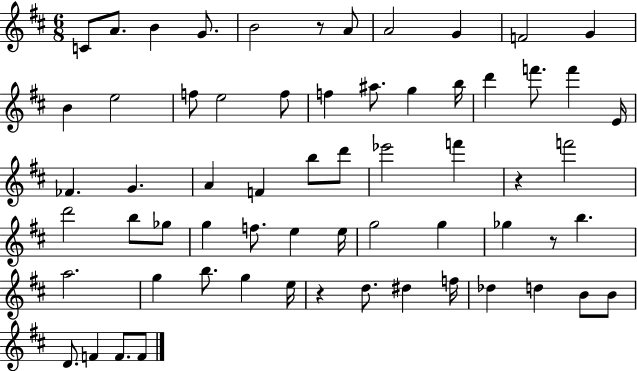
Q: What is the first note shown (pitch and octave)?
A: C4